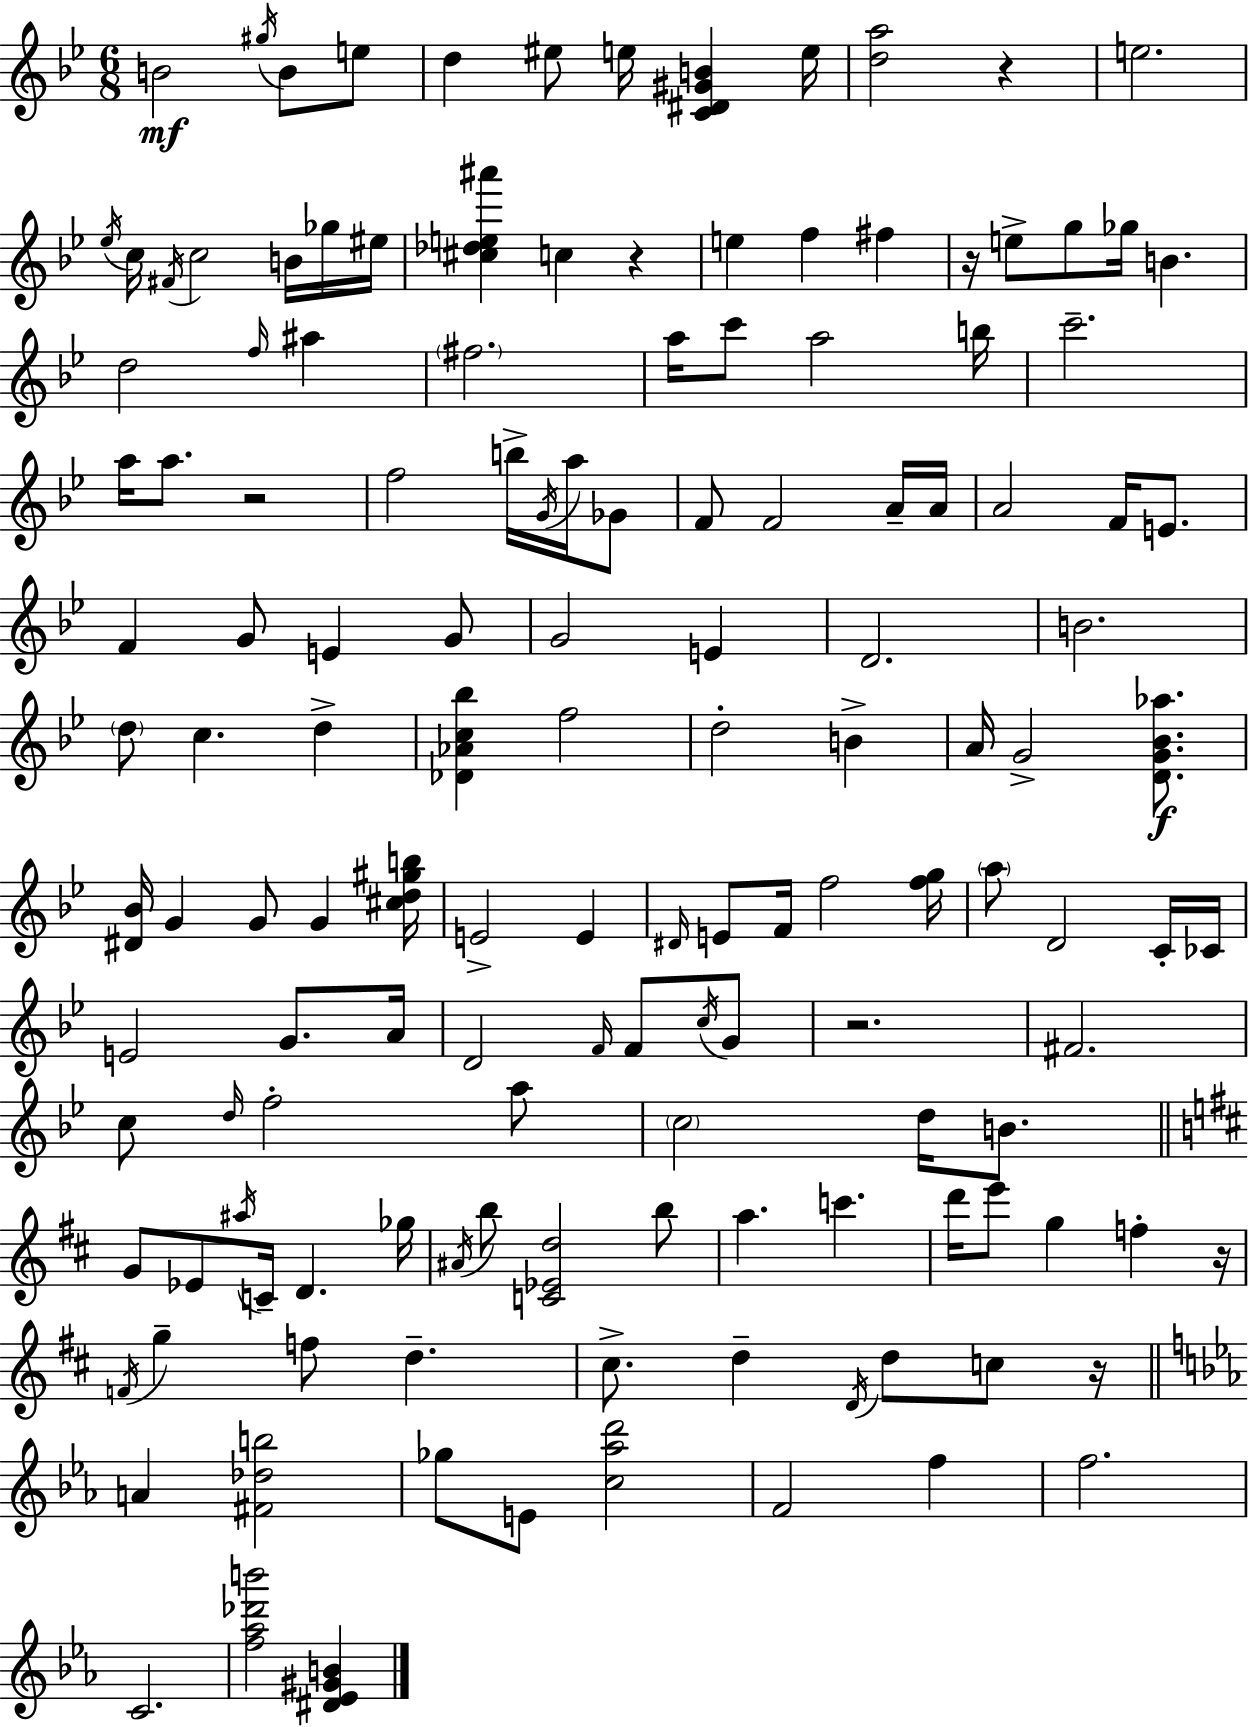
B4/h {G#5/s} B4/e E5/e D5/q E#5/e E5/s [C4,D#4,G#4,B4]/q E5/s [D5,A5]/h R/q E5/h. {Eb5/s} C5/s {F#4/s} C5/h B4/s Gb5/s E#5/s [C#5,Db5,E5,A#6]/q C5/q R/q E5/q F5/q F#5/q R/s E5/e G5/e Gb5/s B4/q. D5/h {F5/s} A#5/q F#5/h. A5/s C6/e A5/h B5/s C6/h. A5/s A5/e. R/h F5/h B5/s {G4/s} A5/s Gb4/e F4/e F4/h A4/s A4/s A4/h F4/s E4/e. F4/q G4/e E4/q G4/e G4/h E4/q D4/h. B4/h. D5/e C5/q. D5/q [Db4,Ab4,C5,Bb5]/q F5/h D5/h B4/q A4/s G4/h [D4,G4,Bb4,Ab5]/e. [D#4,Bb4]/s G4/q G4/e G4/q [C#5,D5,G#5,B5]/s E4/h E4/q {D#4/s} E4/e F4/s F5/h [F5,G5]/s A5/e D4/h C4/s Cb4/s E4/h G4/e. A4/s D4/h {F4/s} F4/e {C5/s} G4/e R/h. F#4/h. C5/e {D5/s} F5/h A5/e C5/h D5/s B4/e. G4/e Eb4/e {A#5/s} C4/s D4/q. Gb5/s {A#4/s} B5/e [C4,Eb4,D5]/h B5/e A5/q. C6/q. D6/s E6/e G5/q F5/q R/s {F4/s} G5/q F5/e D5/q. C#5/e. D5/q {D4/s} D5/e C5/e R/s A4/q [F#4,Db5,B5]/h Gb5/e E4/e [C5,Ab5,D6]/h F4/h F5/q F5/h. C4/h. [F5,Ab5,Db6,B6]/h [D#4,Eb4,G#4,B4]/q